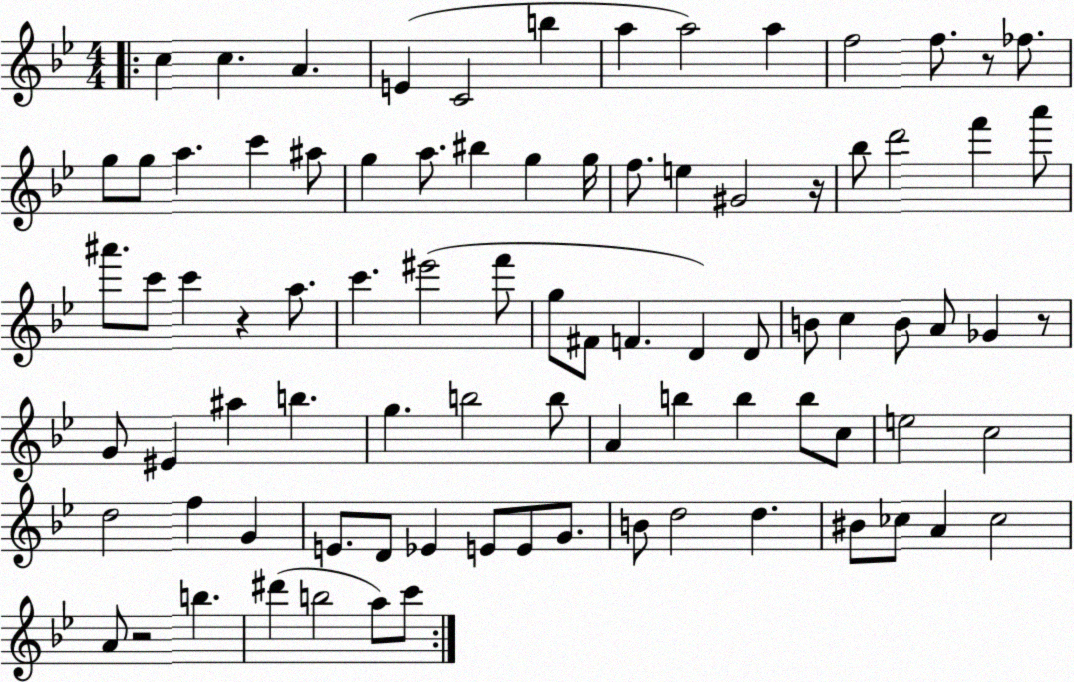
X:1
T:
M:4/4
L:1/8
K:Bb
|: c2 c3 A3 | (=E2 C4 =b2 | a2 a4) a2 | f4 f3/2 z _f3/2 |
g g a3 c'2 ^a | g2 a3/2 ^b2 g2 g/2 | f3/2 =e2 ^G4 z/2 | b d'4 f'2 a' |
^a'3/2 c' c'2 z2 =a3/2 | c'3 (^e'4 f' | g ^F =F3 D2) D | =B c2 =B A _G2 z |
G ^E2 ^a2 =b3 | g3 =b4 =b | A2 =b2 =b2 =b c | =e4 c4 |
d4 f2 G2 | =E3/2 D _E2 =E =E G3/2 | =B d4 d3 | ^B _c A2 _c4 |
A z4 =b3 | (^d'2 =b4 a) c' :|